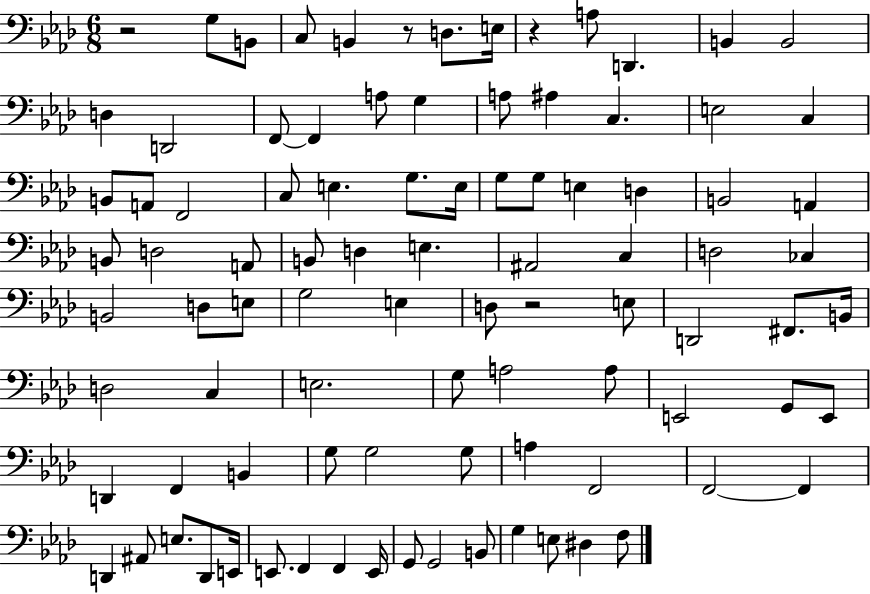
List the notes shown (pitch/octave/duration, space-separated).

R/h G3/e B2/e C3/e B2/q R/e D3/e. E3/s R/q A3/e D2/q. B2/q B2/h D3/q D2/h F2/e F2/q A3/e G3/q A3/e A#3/q C3/q. E3/h C3/q B2/e A2/e F2/h C3/e E3/q. G3/e. E3/s G3/e G3/e E3/q D3/q B2/h A2/q B2/e D3/h A2/e B2/e D3/q E3/q. A#2/h C3/q D3/h Cb3/q B2/h D3/e E3/e G3/h E3/q D3/e R/h E3/e D2/h F#2/e. B2/s D3/h C3/q E3/h. G3/e A3/h A3/e E2/h G2/e E2/e D2/q F2/q B2/q G3/e G3/h G3/e A3/q F2/h F2/h F2/q D2/q A#2/e E3/e. D2/e E2/s E2/e. F2/q F2/q E2/s G2/e G2/h B2/e G3/q E3/e D#3/q F3/e